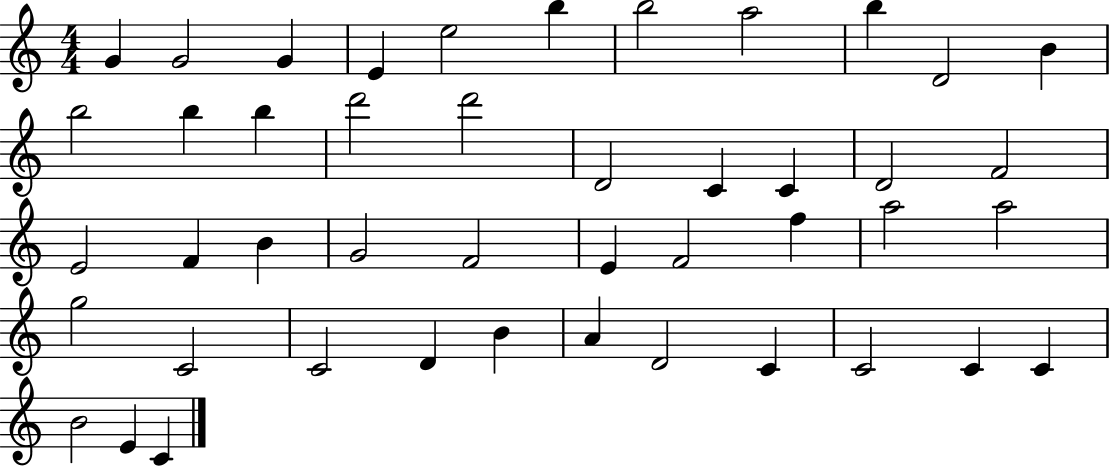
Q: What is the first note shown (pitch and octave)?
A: G4